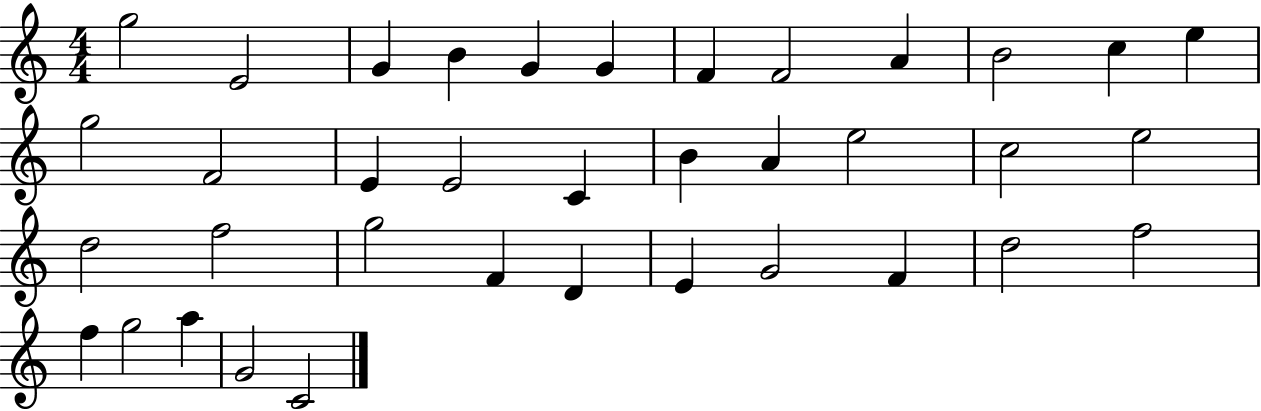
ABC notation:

X:1
T:
M:4/4
L:1/8
K:C
g4 E4 | G2 B2 G2 G2 | F2 F4 A2 | B4 c2 e2 |
g4 F4 | E2 E4 C2 | B2 A2 e4 | c4 e4 |
d4 f4 | g4 F2 D2 | E2 G4 F2 | d4 f4 |
f2 g4 a2 | G4 C4 |]